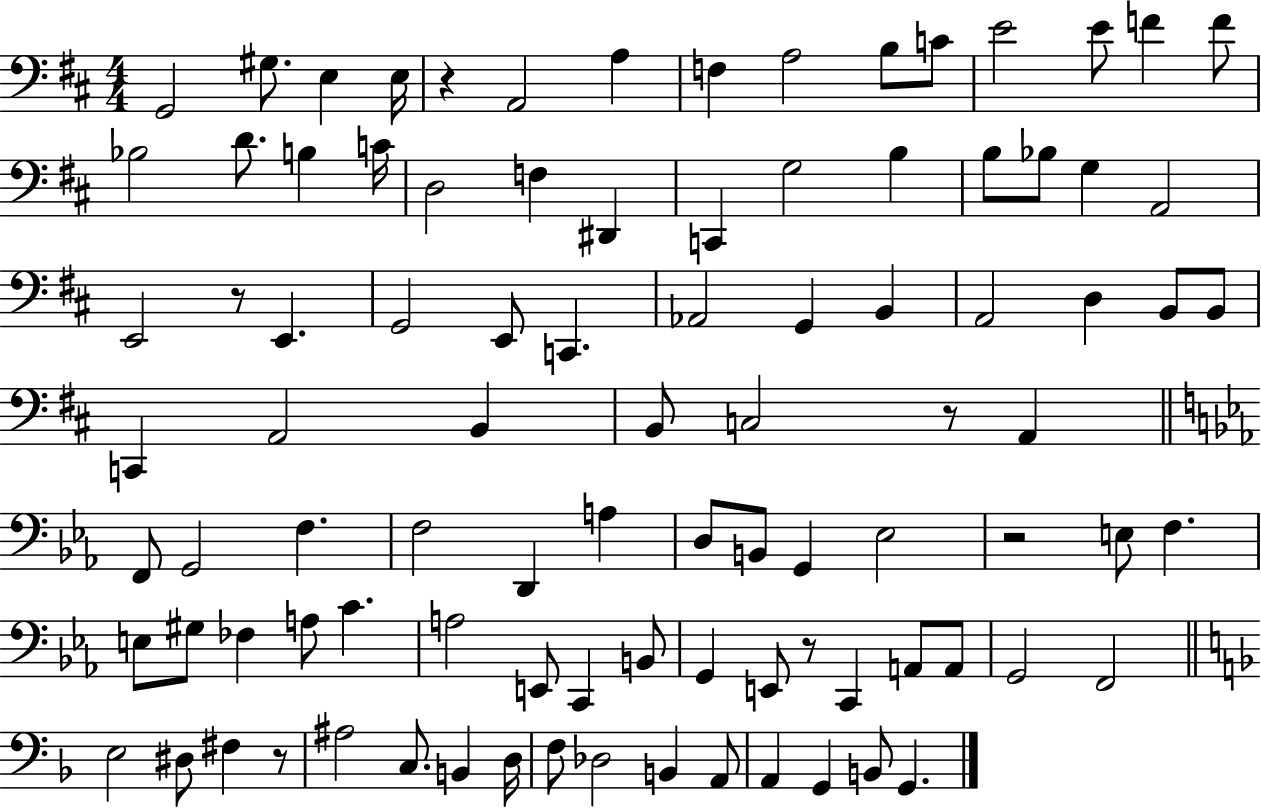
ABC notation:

X:1
T:
M:4/4
L:1/8
K:D clef=bass
G,,4 ^G,3/2 E,2 E,/2 | z2 A,,4 A,2 | =F,2 A,4 B, =C | E4 E =F2 =F |
_B,4 D3/2 =B,2 =C/2 | D,4 =F,2 ^D,,2 | =C,,2 G,4 B,2 | B, _B, G,2 A,,4 |
E,,4 z E,,3 | G,,4 E,, =C,,3 | _A,,4 G,,2 B,,2 | A,,4 D,2 B,, B,, |
=C,,2 A,,4 B,,2 | B,, =C,4 z A,,2 ||
K:Eb clef=bass
F,, G,,4 F,3 | F,4 D,,2 =A,2 | D, =B,, G,,2 E,4 | z4 =E, F,3 |
=E, ^G, _F,2 =A, C3 | =A,4 =E,, C,,2 =B,, | G,,2 =E,, z C,,2 =A,, =A,, | G,,4 F,,4 ||
K:F clef=bass
E,4 ^D, ^F,2 z | ^A,4 C,3/2 =B,,2 D,/2 | F, _D,4 =B,,2 A,, | A,,2 G,,2 =B,, G,,3 |]